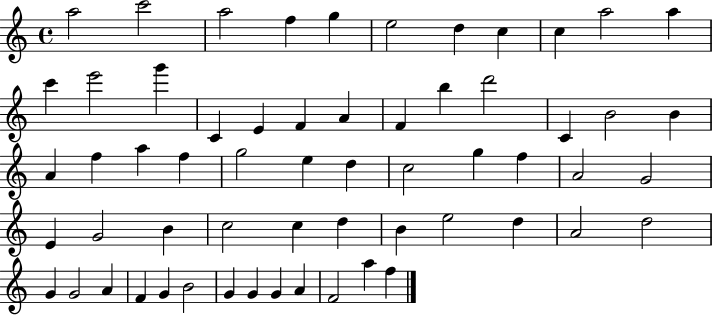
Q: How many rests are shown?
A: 0